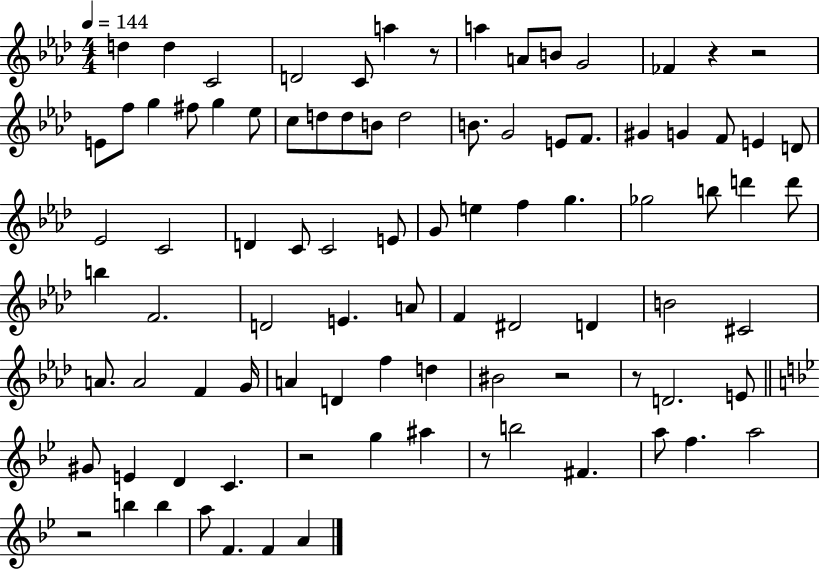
{
  \clef treble
  \numericTimeSignature
  \time 4/4
  \key aes \major
  \tempo 4 = 144
  d''4 d''4 c'2 | d'2 c'8 a''4 r8 | a''4 a'8 b'8 g'2 | fes'4 r4 r2 | \break e'8 f''8 g''4 fis''8 g''4 ees''8 | c''8 d''8 d''8 b'8 d''2 | b'8. g'2 e'8 f'8. | gis'4 g'4 f'8 e'4 d'8 | \break ees'2 c'2 | d'4 c'8 c'2 e'8 | g'8 e''4 f''4 g''4. | ges''2 b''8 d'''4 d'''8 | \break b''4 f'2. | d'2 e'4. a'8 | f'4 dis'2 d'4 | b'2 cis'2 | \break a'8. a'2 f'4 g'16 | a'4 d'4 f''4 d''4 | bis'2 r2 | r8 d'2. e'8 | \break \bar "||" \break \key bes \major gis'8 e'4 d'4 c'4. | r2 g''4 ais''4 | r8 b''2 fis'4. | a''8 f''4. a''2 | \break r2 b''4 b''4 | a''8 f'4. f'4 a'4 | \bar "|."
}